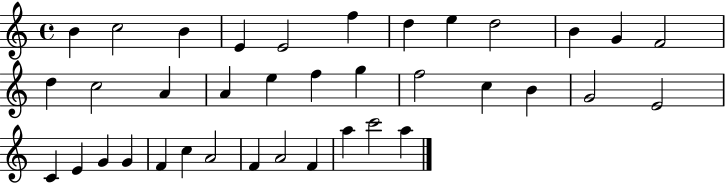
{
  \clef treble
  \time 4/4
  \defaultTimeSignature
  \key c \major
  b'4 c''2 b'4 | e'4 e'2 f''4 | d''4 e''4 d''2 | b'4 g'4 f'2 | \break d''4 c''2 a'4 | a'4 e''4 f''4 g''4 | f''2 c''4 b'4 | g'2 e'2 | \break c'4 e'4 g'4 g'4 | f'4 c''4 a'2 | f'4 a'2 f'4 | a''4 c'''2 a''4 | \break \bar "|."
}